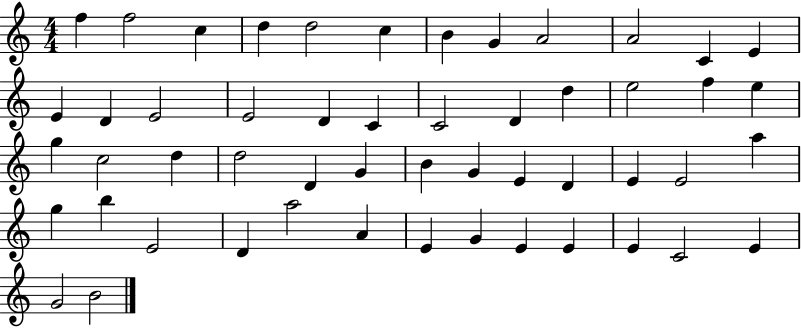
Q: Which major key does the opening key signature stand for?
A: C major